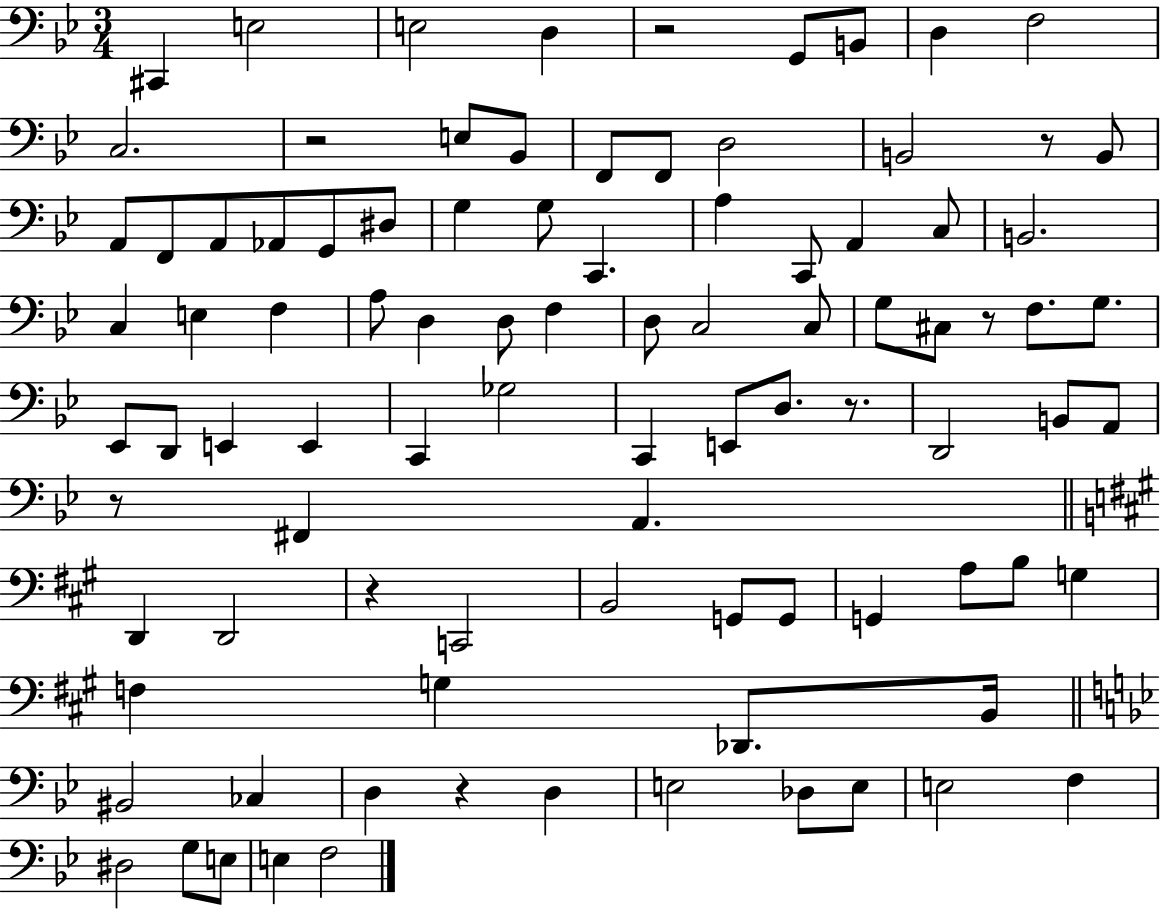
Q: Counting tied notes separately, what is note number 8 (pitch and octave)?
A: F3